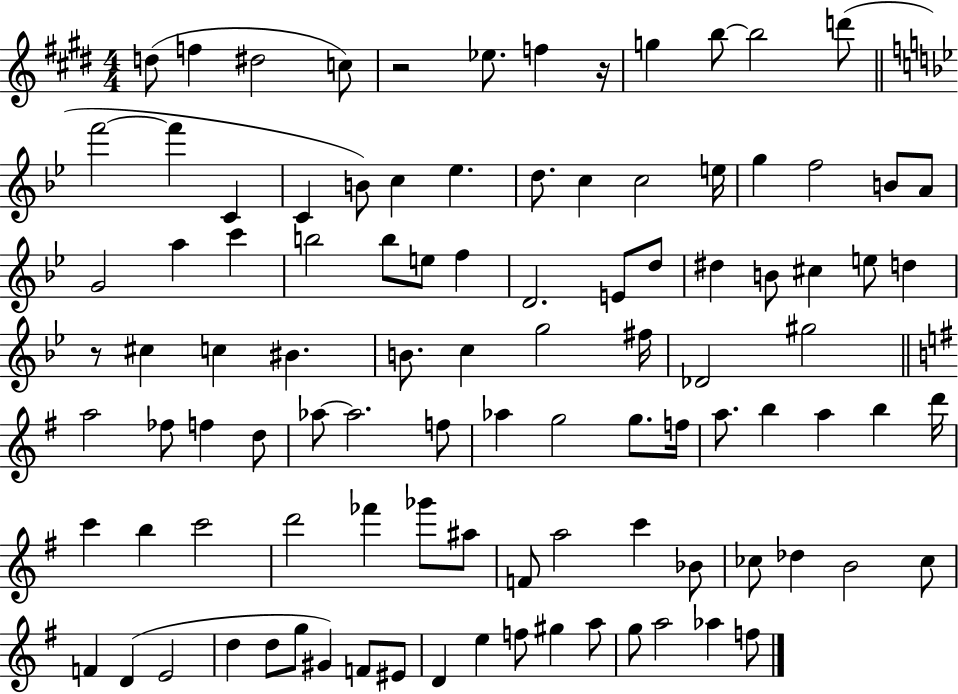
D5/e F5/q D#5/h C5/e R/h Eb5/e. F5/q R/s G5/q B5/e B5/h D6/e F6/h F6/q C4/q C4/q B4/e C5/q Eb5/q. D5/e. C5/q C5/h E5/s G5/q F5/h B4/e A4/e G4/h A5/q C6/q B5/h B5/e E5/e F5/q D4/h. E4/e D5/e D#5/q B4/e C#5/q E5/e D5/q R/e C#5/q C5/q B#4/q. B4/e. C5/q G5/h F#5/s Db4/h G#5/h A5/h Fb5/e F5/q D5/e Ab5/e Ab5/h. F5/e Ab5/q G5/h G5/e. F5/s A5/e. B5/q A5/q B5/q D6/s C6/q B5/q C6/h D6/h Fb6/q Gb6/e A#5/e F4/e A5/h C6/q Bb4/e Cb5/e Db5/q B4/h Cb5/e F4/q D4/q E4/h D5/q D5/e G5/e G#4/q F4/e E#4/e D4/q E5/q F5/e G#5/q A5/e G5/e A5/h Ab5/q F5/e